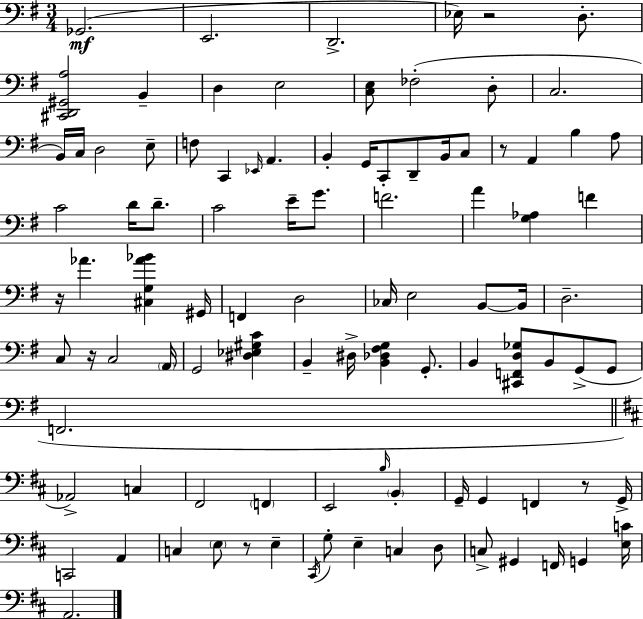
{
  \clef bass
  \numericTimeSignature
  \time 3/4
  \key e \minor
  ges,2.(\mf | e,2. | d,2.-> | ees16) r2 d8.-. | \break <cis, d, gis, a>2 b,4-- | d4 e2 | <c e>8 fes2-.( d8-. | c2. | \break b,16) c16 d2 e8-- | f8 c,4 \grace { ees,16 } a,4. | b,4-. g,16 c,8-. d,8-- b,16 c8 | r8 a,4 b4 a8 | \break c'2 d'16 d'8.-- | c'2 e'16-- g'8. | f'2. | a'4 <g aes>4 f'4 | \break r16 aes'4. <cis g aes' bes'>4 gis,16 | f,4 d2 | ces16 e2 b,8~ b,16 | d2.-- | \break c8 r16 c2 \parenthesize a,16 | g,2 <dis ees gis c'>4 | b,4-- dis16-> <b, des fis g>4 g,8.-. | b,4 <cis, f, d ges>8 b,8 g,8->( g,8 | \break f,2. | \bar "||" \break \key b \minor aes,2->) c4 | fis,2 \parenthesize f,4 | e,2 \grace { b16 } \parenthesize b,4-. | g,16-- g,4 f,4 r8 g,16-> | \break c,2 a,4 | c4 \parenthesize e8 r8 e4-- | \acciaccatura { cis,16 } g8-. e4-- c4 d8 | c8-> gis,4 f,16 g,4 <e c'>16 | \break a,2. | \bar "|."
}